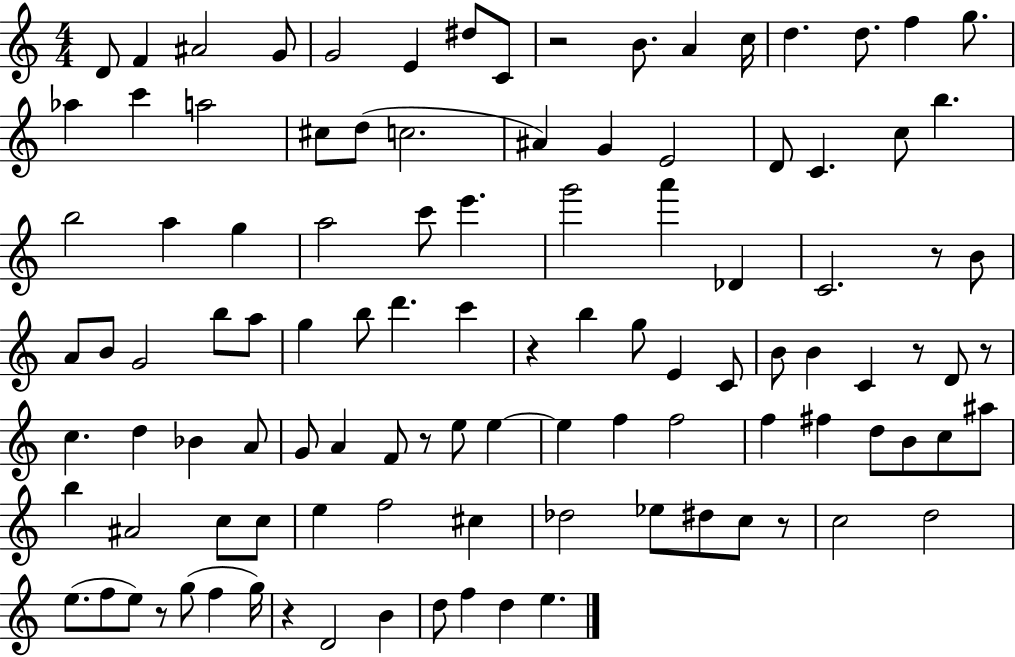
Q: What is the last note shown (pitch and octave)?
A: E5